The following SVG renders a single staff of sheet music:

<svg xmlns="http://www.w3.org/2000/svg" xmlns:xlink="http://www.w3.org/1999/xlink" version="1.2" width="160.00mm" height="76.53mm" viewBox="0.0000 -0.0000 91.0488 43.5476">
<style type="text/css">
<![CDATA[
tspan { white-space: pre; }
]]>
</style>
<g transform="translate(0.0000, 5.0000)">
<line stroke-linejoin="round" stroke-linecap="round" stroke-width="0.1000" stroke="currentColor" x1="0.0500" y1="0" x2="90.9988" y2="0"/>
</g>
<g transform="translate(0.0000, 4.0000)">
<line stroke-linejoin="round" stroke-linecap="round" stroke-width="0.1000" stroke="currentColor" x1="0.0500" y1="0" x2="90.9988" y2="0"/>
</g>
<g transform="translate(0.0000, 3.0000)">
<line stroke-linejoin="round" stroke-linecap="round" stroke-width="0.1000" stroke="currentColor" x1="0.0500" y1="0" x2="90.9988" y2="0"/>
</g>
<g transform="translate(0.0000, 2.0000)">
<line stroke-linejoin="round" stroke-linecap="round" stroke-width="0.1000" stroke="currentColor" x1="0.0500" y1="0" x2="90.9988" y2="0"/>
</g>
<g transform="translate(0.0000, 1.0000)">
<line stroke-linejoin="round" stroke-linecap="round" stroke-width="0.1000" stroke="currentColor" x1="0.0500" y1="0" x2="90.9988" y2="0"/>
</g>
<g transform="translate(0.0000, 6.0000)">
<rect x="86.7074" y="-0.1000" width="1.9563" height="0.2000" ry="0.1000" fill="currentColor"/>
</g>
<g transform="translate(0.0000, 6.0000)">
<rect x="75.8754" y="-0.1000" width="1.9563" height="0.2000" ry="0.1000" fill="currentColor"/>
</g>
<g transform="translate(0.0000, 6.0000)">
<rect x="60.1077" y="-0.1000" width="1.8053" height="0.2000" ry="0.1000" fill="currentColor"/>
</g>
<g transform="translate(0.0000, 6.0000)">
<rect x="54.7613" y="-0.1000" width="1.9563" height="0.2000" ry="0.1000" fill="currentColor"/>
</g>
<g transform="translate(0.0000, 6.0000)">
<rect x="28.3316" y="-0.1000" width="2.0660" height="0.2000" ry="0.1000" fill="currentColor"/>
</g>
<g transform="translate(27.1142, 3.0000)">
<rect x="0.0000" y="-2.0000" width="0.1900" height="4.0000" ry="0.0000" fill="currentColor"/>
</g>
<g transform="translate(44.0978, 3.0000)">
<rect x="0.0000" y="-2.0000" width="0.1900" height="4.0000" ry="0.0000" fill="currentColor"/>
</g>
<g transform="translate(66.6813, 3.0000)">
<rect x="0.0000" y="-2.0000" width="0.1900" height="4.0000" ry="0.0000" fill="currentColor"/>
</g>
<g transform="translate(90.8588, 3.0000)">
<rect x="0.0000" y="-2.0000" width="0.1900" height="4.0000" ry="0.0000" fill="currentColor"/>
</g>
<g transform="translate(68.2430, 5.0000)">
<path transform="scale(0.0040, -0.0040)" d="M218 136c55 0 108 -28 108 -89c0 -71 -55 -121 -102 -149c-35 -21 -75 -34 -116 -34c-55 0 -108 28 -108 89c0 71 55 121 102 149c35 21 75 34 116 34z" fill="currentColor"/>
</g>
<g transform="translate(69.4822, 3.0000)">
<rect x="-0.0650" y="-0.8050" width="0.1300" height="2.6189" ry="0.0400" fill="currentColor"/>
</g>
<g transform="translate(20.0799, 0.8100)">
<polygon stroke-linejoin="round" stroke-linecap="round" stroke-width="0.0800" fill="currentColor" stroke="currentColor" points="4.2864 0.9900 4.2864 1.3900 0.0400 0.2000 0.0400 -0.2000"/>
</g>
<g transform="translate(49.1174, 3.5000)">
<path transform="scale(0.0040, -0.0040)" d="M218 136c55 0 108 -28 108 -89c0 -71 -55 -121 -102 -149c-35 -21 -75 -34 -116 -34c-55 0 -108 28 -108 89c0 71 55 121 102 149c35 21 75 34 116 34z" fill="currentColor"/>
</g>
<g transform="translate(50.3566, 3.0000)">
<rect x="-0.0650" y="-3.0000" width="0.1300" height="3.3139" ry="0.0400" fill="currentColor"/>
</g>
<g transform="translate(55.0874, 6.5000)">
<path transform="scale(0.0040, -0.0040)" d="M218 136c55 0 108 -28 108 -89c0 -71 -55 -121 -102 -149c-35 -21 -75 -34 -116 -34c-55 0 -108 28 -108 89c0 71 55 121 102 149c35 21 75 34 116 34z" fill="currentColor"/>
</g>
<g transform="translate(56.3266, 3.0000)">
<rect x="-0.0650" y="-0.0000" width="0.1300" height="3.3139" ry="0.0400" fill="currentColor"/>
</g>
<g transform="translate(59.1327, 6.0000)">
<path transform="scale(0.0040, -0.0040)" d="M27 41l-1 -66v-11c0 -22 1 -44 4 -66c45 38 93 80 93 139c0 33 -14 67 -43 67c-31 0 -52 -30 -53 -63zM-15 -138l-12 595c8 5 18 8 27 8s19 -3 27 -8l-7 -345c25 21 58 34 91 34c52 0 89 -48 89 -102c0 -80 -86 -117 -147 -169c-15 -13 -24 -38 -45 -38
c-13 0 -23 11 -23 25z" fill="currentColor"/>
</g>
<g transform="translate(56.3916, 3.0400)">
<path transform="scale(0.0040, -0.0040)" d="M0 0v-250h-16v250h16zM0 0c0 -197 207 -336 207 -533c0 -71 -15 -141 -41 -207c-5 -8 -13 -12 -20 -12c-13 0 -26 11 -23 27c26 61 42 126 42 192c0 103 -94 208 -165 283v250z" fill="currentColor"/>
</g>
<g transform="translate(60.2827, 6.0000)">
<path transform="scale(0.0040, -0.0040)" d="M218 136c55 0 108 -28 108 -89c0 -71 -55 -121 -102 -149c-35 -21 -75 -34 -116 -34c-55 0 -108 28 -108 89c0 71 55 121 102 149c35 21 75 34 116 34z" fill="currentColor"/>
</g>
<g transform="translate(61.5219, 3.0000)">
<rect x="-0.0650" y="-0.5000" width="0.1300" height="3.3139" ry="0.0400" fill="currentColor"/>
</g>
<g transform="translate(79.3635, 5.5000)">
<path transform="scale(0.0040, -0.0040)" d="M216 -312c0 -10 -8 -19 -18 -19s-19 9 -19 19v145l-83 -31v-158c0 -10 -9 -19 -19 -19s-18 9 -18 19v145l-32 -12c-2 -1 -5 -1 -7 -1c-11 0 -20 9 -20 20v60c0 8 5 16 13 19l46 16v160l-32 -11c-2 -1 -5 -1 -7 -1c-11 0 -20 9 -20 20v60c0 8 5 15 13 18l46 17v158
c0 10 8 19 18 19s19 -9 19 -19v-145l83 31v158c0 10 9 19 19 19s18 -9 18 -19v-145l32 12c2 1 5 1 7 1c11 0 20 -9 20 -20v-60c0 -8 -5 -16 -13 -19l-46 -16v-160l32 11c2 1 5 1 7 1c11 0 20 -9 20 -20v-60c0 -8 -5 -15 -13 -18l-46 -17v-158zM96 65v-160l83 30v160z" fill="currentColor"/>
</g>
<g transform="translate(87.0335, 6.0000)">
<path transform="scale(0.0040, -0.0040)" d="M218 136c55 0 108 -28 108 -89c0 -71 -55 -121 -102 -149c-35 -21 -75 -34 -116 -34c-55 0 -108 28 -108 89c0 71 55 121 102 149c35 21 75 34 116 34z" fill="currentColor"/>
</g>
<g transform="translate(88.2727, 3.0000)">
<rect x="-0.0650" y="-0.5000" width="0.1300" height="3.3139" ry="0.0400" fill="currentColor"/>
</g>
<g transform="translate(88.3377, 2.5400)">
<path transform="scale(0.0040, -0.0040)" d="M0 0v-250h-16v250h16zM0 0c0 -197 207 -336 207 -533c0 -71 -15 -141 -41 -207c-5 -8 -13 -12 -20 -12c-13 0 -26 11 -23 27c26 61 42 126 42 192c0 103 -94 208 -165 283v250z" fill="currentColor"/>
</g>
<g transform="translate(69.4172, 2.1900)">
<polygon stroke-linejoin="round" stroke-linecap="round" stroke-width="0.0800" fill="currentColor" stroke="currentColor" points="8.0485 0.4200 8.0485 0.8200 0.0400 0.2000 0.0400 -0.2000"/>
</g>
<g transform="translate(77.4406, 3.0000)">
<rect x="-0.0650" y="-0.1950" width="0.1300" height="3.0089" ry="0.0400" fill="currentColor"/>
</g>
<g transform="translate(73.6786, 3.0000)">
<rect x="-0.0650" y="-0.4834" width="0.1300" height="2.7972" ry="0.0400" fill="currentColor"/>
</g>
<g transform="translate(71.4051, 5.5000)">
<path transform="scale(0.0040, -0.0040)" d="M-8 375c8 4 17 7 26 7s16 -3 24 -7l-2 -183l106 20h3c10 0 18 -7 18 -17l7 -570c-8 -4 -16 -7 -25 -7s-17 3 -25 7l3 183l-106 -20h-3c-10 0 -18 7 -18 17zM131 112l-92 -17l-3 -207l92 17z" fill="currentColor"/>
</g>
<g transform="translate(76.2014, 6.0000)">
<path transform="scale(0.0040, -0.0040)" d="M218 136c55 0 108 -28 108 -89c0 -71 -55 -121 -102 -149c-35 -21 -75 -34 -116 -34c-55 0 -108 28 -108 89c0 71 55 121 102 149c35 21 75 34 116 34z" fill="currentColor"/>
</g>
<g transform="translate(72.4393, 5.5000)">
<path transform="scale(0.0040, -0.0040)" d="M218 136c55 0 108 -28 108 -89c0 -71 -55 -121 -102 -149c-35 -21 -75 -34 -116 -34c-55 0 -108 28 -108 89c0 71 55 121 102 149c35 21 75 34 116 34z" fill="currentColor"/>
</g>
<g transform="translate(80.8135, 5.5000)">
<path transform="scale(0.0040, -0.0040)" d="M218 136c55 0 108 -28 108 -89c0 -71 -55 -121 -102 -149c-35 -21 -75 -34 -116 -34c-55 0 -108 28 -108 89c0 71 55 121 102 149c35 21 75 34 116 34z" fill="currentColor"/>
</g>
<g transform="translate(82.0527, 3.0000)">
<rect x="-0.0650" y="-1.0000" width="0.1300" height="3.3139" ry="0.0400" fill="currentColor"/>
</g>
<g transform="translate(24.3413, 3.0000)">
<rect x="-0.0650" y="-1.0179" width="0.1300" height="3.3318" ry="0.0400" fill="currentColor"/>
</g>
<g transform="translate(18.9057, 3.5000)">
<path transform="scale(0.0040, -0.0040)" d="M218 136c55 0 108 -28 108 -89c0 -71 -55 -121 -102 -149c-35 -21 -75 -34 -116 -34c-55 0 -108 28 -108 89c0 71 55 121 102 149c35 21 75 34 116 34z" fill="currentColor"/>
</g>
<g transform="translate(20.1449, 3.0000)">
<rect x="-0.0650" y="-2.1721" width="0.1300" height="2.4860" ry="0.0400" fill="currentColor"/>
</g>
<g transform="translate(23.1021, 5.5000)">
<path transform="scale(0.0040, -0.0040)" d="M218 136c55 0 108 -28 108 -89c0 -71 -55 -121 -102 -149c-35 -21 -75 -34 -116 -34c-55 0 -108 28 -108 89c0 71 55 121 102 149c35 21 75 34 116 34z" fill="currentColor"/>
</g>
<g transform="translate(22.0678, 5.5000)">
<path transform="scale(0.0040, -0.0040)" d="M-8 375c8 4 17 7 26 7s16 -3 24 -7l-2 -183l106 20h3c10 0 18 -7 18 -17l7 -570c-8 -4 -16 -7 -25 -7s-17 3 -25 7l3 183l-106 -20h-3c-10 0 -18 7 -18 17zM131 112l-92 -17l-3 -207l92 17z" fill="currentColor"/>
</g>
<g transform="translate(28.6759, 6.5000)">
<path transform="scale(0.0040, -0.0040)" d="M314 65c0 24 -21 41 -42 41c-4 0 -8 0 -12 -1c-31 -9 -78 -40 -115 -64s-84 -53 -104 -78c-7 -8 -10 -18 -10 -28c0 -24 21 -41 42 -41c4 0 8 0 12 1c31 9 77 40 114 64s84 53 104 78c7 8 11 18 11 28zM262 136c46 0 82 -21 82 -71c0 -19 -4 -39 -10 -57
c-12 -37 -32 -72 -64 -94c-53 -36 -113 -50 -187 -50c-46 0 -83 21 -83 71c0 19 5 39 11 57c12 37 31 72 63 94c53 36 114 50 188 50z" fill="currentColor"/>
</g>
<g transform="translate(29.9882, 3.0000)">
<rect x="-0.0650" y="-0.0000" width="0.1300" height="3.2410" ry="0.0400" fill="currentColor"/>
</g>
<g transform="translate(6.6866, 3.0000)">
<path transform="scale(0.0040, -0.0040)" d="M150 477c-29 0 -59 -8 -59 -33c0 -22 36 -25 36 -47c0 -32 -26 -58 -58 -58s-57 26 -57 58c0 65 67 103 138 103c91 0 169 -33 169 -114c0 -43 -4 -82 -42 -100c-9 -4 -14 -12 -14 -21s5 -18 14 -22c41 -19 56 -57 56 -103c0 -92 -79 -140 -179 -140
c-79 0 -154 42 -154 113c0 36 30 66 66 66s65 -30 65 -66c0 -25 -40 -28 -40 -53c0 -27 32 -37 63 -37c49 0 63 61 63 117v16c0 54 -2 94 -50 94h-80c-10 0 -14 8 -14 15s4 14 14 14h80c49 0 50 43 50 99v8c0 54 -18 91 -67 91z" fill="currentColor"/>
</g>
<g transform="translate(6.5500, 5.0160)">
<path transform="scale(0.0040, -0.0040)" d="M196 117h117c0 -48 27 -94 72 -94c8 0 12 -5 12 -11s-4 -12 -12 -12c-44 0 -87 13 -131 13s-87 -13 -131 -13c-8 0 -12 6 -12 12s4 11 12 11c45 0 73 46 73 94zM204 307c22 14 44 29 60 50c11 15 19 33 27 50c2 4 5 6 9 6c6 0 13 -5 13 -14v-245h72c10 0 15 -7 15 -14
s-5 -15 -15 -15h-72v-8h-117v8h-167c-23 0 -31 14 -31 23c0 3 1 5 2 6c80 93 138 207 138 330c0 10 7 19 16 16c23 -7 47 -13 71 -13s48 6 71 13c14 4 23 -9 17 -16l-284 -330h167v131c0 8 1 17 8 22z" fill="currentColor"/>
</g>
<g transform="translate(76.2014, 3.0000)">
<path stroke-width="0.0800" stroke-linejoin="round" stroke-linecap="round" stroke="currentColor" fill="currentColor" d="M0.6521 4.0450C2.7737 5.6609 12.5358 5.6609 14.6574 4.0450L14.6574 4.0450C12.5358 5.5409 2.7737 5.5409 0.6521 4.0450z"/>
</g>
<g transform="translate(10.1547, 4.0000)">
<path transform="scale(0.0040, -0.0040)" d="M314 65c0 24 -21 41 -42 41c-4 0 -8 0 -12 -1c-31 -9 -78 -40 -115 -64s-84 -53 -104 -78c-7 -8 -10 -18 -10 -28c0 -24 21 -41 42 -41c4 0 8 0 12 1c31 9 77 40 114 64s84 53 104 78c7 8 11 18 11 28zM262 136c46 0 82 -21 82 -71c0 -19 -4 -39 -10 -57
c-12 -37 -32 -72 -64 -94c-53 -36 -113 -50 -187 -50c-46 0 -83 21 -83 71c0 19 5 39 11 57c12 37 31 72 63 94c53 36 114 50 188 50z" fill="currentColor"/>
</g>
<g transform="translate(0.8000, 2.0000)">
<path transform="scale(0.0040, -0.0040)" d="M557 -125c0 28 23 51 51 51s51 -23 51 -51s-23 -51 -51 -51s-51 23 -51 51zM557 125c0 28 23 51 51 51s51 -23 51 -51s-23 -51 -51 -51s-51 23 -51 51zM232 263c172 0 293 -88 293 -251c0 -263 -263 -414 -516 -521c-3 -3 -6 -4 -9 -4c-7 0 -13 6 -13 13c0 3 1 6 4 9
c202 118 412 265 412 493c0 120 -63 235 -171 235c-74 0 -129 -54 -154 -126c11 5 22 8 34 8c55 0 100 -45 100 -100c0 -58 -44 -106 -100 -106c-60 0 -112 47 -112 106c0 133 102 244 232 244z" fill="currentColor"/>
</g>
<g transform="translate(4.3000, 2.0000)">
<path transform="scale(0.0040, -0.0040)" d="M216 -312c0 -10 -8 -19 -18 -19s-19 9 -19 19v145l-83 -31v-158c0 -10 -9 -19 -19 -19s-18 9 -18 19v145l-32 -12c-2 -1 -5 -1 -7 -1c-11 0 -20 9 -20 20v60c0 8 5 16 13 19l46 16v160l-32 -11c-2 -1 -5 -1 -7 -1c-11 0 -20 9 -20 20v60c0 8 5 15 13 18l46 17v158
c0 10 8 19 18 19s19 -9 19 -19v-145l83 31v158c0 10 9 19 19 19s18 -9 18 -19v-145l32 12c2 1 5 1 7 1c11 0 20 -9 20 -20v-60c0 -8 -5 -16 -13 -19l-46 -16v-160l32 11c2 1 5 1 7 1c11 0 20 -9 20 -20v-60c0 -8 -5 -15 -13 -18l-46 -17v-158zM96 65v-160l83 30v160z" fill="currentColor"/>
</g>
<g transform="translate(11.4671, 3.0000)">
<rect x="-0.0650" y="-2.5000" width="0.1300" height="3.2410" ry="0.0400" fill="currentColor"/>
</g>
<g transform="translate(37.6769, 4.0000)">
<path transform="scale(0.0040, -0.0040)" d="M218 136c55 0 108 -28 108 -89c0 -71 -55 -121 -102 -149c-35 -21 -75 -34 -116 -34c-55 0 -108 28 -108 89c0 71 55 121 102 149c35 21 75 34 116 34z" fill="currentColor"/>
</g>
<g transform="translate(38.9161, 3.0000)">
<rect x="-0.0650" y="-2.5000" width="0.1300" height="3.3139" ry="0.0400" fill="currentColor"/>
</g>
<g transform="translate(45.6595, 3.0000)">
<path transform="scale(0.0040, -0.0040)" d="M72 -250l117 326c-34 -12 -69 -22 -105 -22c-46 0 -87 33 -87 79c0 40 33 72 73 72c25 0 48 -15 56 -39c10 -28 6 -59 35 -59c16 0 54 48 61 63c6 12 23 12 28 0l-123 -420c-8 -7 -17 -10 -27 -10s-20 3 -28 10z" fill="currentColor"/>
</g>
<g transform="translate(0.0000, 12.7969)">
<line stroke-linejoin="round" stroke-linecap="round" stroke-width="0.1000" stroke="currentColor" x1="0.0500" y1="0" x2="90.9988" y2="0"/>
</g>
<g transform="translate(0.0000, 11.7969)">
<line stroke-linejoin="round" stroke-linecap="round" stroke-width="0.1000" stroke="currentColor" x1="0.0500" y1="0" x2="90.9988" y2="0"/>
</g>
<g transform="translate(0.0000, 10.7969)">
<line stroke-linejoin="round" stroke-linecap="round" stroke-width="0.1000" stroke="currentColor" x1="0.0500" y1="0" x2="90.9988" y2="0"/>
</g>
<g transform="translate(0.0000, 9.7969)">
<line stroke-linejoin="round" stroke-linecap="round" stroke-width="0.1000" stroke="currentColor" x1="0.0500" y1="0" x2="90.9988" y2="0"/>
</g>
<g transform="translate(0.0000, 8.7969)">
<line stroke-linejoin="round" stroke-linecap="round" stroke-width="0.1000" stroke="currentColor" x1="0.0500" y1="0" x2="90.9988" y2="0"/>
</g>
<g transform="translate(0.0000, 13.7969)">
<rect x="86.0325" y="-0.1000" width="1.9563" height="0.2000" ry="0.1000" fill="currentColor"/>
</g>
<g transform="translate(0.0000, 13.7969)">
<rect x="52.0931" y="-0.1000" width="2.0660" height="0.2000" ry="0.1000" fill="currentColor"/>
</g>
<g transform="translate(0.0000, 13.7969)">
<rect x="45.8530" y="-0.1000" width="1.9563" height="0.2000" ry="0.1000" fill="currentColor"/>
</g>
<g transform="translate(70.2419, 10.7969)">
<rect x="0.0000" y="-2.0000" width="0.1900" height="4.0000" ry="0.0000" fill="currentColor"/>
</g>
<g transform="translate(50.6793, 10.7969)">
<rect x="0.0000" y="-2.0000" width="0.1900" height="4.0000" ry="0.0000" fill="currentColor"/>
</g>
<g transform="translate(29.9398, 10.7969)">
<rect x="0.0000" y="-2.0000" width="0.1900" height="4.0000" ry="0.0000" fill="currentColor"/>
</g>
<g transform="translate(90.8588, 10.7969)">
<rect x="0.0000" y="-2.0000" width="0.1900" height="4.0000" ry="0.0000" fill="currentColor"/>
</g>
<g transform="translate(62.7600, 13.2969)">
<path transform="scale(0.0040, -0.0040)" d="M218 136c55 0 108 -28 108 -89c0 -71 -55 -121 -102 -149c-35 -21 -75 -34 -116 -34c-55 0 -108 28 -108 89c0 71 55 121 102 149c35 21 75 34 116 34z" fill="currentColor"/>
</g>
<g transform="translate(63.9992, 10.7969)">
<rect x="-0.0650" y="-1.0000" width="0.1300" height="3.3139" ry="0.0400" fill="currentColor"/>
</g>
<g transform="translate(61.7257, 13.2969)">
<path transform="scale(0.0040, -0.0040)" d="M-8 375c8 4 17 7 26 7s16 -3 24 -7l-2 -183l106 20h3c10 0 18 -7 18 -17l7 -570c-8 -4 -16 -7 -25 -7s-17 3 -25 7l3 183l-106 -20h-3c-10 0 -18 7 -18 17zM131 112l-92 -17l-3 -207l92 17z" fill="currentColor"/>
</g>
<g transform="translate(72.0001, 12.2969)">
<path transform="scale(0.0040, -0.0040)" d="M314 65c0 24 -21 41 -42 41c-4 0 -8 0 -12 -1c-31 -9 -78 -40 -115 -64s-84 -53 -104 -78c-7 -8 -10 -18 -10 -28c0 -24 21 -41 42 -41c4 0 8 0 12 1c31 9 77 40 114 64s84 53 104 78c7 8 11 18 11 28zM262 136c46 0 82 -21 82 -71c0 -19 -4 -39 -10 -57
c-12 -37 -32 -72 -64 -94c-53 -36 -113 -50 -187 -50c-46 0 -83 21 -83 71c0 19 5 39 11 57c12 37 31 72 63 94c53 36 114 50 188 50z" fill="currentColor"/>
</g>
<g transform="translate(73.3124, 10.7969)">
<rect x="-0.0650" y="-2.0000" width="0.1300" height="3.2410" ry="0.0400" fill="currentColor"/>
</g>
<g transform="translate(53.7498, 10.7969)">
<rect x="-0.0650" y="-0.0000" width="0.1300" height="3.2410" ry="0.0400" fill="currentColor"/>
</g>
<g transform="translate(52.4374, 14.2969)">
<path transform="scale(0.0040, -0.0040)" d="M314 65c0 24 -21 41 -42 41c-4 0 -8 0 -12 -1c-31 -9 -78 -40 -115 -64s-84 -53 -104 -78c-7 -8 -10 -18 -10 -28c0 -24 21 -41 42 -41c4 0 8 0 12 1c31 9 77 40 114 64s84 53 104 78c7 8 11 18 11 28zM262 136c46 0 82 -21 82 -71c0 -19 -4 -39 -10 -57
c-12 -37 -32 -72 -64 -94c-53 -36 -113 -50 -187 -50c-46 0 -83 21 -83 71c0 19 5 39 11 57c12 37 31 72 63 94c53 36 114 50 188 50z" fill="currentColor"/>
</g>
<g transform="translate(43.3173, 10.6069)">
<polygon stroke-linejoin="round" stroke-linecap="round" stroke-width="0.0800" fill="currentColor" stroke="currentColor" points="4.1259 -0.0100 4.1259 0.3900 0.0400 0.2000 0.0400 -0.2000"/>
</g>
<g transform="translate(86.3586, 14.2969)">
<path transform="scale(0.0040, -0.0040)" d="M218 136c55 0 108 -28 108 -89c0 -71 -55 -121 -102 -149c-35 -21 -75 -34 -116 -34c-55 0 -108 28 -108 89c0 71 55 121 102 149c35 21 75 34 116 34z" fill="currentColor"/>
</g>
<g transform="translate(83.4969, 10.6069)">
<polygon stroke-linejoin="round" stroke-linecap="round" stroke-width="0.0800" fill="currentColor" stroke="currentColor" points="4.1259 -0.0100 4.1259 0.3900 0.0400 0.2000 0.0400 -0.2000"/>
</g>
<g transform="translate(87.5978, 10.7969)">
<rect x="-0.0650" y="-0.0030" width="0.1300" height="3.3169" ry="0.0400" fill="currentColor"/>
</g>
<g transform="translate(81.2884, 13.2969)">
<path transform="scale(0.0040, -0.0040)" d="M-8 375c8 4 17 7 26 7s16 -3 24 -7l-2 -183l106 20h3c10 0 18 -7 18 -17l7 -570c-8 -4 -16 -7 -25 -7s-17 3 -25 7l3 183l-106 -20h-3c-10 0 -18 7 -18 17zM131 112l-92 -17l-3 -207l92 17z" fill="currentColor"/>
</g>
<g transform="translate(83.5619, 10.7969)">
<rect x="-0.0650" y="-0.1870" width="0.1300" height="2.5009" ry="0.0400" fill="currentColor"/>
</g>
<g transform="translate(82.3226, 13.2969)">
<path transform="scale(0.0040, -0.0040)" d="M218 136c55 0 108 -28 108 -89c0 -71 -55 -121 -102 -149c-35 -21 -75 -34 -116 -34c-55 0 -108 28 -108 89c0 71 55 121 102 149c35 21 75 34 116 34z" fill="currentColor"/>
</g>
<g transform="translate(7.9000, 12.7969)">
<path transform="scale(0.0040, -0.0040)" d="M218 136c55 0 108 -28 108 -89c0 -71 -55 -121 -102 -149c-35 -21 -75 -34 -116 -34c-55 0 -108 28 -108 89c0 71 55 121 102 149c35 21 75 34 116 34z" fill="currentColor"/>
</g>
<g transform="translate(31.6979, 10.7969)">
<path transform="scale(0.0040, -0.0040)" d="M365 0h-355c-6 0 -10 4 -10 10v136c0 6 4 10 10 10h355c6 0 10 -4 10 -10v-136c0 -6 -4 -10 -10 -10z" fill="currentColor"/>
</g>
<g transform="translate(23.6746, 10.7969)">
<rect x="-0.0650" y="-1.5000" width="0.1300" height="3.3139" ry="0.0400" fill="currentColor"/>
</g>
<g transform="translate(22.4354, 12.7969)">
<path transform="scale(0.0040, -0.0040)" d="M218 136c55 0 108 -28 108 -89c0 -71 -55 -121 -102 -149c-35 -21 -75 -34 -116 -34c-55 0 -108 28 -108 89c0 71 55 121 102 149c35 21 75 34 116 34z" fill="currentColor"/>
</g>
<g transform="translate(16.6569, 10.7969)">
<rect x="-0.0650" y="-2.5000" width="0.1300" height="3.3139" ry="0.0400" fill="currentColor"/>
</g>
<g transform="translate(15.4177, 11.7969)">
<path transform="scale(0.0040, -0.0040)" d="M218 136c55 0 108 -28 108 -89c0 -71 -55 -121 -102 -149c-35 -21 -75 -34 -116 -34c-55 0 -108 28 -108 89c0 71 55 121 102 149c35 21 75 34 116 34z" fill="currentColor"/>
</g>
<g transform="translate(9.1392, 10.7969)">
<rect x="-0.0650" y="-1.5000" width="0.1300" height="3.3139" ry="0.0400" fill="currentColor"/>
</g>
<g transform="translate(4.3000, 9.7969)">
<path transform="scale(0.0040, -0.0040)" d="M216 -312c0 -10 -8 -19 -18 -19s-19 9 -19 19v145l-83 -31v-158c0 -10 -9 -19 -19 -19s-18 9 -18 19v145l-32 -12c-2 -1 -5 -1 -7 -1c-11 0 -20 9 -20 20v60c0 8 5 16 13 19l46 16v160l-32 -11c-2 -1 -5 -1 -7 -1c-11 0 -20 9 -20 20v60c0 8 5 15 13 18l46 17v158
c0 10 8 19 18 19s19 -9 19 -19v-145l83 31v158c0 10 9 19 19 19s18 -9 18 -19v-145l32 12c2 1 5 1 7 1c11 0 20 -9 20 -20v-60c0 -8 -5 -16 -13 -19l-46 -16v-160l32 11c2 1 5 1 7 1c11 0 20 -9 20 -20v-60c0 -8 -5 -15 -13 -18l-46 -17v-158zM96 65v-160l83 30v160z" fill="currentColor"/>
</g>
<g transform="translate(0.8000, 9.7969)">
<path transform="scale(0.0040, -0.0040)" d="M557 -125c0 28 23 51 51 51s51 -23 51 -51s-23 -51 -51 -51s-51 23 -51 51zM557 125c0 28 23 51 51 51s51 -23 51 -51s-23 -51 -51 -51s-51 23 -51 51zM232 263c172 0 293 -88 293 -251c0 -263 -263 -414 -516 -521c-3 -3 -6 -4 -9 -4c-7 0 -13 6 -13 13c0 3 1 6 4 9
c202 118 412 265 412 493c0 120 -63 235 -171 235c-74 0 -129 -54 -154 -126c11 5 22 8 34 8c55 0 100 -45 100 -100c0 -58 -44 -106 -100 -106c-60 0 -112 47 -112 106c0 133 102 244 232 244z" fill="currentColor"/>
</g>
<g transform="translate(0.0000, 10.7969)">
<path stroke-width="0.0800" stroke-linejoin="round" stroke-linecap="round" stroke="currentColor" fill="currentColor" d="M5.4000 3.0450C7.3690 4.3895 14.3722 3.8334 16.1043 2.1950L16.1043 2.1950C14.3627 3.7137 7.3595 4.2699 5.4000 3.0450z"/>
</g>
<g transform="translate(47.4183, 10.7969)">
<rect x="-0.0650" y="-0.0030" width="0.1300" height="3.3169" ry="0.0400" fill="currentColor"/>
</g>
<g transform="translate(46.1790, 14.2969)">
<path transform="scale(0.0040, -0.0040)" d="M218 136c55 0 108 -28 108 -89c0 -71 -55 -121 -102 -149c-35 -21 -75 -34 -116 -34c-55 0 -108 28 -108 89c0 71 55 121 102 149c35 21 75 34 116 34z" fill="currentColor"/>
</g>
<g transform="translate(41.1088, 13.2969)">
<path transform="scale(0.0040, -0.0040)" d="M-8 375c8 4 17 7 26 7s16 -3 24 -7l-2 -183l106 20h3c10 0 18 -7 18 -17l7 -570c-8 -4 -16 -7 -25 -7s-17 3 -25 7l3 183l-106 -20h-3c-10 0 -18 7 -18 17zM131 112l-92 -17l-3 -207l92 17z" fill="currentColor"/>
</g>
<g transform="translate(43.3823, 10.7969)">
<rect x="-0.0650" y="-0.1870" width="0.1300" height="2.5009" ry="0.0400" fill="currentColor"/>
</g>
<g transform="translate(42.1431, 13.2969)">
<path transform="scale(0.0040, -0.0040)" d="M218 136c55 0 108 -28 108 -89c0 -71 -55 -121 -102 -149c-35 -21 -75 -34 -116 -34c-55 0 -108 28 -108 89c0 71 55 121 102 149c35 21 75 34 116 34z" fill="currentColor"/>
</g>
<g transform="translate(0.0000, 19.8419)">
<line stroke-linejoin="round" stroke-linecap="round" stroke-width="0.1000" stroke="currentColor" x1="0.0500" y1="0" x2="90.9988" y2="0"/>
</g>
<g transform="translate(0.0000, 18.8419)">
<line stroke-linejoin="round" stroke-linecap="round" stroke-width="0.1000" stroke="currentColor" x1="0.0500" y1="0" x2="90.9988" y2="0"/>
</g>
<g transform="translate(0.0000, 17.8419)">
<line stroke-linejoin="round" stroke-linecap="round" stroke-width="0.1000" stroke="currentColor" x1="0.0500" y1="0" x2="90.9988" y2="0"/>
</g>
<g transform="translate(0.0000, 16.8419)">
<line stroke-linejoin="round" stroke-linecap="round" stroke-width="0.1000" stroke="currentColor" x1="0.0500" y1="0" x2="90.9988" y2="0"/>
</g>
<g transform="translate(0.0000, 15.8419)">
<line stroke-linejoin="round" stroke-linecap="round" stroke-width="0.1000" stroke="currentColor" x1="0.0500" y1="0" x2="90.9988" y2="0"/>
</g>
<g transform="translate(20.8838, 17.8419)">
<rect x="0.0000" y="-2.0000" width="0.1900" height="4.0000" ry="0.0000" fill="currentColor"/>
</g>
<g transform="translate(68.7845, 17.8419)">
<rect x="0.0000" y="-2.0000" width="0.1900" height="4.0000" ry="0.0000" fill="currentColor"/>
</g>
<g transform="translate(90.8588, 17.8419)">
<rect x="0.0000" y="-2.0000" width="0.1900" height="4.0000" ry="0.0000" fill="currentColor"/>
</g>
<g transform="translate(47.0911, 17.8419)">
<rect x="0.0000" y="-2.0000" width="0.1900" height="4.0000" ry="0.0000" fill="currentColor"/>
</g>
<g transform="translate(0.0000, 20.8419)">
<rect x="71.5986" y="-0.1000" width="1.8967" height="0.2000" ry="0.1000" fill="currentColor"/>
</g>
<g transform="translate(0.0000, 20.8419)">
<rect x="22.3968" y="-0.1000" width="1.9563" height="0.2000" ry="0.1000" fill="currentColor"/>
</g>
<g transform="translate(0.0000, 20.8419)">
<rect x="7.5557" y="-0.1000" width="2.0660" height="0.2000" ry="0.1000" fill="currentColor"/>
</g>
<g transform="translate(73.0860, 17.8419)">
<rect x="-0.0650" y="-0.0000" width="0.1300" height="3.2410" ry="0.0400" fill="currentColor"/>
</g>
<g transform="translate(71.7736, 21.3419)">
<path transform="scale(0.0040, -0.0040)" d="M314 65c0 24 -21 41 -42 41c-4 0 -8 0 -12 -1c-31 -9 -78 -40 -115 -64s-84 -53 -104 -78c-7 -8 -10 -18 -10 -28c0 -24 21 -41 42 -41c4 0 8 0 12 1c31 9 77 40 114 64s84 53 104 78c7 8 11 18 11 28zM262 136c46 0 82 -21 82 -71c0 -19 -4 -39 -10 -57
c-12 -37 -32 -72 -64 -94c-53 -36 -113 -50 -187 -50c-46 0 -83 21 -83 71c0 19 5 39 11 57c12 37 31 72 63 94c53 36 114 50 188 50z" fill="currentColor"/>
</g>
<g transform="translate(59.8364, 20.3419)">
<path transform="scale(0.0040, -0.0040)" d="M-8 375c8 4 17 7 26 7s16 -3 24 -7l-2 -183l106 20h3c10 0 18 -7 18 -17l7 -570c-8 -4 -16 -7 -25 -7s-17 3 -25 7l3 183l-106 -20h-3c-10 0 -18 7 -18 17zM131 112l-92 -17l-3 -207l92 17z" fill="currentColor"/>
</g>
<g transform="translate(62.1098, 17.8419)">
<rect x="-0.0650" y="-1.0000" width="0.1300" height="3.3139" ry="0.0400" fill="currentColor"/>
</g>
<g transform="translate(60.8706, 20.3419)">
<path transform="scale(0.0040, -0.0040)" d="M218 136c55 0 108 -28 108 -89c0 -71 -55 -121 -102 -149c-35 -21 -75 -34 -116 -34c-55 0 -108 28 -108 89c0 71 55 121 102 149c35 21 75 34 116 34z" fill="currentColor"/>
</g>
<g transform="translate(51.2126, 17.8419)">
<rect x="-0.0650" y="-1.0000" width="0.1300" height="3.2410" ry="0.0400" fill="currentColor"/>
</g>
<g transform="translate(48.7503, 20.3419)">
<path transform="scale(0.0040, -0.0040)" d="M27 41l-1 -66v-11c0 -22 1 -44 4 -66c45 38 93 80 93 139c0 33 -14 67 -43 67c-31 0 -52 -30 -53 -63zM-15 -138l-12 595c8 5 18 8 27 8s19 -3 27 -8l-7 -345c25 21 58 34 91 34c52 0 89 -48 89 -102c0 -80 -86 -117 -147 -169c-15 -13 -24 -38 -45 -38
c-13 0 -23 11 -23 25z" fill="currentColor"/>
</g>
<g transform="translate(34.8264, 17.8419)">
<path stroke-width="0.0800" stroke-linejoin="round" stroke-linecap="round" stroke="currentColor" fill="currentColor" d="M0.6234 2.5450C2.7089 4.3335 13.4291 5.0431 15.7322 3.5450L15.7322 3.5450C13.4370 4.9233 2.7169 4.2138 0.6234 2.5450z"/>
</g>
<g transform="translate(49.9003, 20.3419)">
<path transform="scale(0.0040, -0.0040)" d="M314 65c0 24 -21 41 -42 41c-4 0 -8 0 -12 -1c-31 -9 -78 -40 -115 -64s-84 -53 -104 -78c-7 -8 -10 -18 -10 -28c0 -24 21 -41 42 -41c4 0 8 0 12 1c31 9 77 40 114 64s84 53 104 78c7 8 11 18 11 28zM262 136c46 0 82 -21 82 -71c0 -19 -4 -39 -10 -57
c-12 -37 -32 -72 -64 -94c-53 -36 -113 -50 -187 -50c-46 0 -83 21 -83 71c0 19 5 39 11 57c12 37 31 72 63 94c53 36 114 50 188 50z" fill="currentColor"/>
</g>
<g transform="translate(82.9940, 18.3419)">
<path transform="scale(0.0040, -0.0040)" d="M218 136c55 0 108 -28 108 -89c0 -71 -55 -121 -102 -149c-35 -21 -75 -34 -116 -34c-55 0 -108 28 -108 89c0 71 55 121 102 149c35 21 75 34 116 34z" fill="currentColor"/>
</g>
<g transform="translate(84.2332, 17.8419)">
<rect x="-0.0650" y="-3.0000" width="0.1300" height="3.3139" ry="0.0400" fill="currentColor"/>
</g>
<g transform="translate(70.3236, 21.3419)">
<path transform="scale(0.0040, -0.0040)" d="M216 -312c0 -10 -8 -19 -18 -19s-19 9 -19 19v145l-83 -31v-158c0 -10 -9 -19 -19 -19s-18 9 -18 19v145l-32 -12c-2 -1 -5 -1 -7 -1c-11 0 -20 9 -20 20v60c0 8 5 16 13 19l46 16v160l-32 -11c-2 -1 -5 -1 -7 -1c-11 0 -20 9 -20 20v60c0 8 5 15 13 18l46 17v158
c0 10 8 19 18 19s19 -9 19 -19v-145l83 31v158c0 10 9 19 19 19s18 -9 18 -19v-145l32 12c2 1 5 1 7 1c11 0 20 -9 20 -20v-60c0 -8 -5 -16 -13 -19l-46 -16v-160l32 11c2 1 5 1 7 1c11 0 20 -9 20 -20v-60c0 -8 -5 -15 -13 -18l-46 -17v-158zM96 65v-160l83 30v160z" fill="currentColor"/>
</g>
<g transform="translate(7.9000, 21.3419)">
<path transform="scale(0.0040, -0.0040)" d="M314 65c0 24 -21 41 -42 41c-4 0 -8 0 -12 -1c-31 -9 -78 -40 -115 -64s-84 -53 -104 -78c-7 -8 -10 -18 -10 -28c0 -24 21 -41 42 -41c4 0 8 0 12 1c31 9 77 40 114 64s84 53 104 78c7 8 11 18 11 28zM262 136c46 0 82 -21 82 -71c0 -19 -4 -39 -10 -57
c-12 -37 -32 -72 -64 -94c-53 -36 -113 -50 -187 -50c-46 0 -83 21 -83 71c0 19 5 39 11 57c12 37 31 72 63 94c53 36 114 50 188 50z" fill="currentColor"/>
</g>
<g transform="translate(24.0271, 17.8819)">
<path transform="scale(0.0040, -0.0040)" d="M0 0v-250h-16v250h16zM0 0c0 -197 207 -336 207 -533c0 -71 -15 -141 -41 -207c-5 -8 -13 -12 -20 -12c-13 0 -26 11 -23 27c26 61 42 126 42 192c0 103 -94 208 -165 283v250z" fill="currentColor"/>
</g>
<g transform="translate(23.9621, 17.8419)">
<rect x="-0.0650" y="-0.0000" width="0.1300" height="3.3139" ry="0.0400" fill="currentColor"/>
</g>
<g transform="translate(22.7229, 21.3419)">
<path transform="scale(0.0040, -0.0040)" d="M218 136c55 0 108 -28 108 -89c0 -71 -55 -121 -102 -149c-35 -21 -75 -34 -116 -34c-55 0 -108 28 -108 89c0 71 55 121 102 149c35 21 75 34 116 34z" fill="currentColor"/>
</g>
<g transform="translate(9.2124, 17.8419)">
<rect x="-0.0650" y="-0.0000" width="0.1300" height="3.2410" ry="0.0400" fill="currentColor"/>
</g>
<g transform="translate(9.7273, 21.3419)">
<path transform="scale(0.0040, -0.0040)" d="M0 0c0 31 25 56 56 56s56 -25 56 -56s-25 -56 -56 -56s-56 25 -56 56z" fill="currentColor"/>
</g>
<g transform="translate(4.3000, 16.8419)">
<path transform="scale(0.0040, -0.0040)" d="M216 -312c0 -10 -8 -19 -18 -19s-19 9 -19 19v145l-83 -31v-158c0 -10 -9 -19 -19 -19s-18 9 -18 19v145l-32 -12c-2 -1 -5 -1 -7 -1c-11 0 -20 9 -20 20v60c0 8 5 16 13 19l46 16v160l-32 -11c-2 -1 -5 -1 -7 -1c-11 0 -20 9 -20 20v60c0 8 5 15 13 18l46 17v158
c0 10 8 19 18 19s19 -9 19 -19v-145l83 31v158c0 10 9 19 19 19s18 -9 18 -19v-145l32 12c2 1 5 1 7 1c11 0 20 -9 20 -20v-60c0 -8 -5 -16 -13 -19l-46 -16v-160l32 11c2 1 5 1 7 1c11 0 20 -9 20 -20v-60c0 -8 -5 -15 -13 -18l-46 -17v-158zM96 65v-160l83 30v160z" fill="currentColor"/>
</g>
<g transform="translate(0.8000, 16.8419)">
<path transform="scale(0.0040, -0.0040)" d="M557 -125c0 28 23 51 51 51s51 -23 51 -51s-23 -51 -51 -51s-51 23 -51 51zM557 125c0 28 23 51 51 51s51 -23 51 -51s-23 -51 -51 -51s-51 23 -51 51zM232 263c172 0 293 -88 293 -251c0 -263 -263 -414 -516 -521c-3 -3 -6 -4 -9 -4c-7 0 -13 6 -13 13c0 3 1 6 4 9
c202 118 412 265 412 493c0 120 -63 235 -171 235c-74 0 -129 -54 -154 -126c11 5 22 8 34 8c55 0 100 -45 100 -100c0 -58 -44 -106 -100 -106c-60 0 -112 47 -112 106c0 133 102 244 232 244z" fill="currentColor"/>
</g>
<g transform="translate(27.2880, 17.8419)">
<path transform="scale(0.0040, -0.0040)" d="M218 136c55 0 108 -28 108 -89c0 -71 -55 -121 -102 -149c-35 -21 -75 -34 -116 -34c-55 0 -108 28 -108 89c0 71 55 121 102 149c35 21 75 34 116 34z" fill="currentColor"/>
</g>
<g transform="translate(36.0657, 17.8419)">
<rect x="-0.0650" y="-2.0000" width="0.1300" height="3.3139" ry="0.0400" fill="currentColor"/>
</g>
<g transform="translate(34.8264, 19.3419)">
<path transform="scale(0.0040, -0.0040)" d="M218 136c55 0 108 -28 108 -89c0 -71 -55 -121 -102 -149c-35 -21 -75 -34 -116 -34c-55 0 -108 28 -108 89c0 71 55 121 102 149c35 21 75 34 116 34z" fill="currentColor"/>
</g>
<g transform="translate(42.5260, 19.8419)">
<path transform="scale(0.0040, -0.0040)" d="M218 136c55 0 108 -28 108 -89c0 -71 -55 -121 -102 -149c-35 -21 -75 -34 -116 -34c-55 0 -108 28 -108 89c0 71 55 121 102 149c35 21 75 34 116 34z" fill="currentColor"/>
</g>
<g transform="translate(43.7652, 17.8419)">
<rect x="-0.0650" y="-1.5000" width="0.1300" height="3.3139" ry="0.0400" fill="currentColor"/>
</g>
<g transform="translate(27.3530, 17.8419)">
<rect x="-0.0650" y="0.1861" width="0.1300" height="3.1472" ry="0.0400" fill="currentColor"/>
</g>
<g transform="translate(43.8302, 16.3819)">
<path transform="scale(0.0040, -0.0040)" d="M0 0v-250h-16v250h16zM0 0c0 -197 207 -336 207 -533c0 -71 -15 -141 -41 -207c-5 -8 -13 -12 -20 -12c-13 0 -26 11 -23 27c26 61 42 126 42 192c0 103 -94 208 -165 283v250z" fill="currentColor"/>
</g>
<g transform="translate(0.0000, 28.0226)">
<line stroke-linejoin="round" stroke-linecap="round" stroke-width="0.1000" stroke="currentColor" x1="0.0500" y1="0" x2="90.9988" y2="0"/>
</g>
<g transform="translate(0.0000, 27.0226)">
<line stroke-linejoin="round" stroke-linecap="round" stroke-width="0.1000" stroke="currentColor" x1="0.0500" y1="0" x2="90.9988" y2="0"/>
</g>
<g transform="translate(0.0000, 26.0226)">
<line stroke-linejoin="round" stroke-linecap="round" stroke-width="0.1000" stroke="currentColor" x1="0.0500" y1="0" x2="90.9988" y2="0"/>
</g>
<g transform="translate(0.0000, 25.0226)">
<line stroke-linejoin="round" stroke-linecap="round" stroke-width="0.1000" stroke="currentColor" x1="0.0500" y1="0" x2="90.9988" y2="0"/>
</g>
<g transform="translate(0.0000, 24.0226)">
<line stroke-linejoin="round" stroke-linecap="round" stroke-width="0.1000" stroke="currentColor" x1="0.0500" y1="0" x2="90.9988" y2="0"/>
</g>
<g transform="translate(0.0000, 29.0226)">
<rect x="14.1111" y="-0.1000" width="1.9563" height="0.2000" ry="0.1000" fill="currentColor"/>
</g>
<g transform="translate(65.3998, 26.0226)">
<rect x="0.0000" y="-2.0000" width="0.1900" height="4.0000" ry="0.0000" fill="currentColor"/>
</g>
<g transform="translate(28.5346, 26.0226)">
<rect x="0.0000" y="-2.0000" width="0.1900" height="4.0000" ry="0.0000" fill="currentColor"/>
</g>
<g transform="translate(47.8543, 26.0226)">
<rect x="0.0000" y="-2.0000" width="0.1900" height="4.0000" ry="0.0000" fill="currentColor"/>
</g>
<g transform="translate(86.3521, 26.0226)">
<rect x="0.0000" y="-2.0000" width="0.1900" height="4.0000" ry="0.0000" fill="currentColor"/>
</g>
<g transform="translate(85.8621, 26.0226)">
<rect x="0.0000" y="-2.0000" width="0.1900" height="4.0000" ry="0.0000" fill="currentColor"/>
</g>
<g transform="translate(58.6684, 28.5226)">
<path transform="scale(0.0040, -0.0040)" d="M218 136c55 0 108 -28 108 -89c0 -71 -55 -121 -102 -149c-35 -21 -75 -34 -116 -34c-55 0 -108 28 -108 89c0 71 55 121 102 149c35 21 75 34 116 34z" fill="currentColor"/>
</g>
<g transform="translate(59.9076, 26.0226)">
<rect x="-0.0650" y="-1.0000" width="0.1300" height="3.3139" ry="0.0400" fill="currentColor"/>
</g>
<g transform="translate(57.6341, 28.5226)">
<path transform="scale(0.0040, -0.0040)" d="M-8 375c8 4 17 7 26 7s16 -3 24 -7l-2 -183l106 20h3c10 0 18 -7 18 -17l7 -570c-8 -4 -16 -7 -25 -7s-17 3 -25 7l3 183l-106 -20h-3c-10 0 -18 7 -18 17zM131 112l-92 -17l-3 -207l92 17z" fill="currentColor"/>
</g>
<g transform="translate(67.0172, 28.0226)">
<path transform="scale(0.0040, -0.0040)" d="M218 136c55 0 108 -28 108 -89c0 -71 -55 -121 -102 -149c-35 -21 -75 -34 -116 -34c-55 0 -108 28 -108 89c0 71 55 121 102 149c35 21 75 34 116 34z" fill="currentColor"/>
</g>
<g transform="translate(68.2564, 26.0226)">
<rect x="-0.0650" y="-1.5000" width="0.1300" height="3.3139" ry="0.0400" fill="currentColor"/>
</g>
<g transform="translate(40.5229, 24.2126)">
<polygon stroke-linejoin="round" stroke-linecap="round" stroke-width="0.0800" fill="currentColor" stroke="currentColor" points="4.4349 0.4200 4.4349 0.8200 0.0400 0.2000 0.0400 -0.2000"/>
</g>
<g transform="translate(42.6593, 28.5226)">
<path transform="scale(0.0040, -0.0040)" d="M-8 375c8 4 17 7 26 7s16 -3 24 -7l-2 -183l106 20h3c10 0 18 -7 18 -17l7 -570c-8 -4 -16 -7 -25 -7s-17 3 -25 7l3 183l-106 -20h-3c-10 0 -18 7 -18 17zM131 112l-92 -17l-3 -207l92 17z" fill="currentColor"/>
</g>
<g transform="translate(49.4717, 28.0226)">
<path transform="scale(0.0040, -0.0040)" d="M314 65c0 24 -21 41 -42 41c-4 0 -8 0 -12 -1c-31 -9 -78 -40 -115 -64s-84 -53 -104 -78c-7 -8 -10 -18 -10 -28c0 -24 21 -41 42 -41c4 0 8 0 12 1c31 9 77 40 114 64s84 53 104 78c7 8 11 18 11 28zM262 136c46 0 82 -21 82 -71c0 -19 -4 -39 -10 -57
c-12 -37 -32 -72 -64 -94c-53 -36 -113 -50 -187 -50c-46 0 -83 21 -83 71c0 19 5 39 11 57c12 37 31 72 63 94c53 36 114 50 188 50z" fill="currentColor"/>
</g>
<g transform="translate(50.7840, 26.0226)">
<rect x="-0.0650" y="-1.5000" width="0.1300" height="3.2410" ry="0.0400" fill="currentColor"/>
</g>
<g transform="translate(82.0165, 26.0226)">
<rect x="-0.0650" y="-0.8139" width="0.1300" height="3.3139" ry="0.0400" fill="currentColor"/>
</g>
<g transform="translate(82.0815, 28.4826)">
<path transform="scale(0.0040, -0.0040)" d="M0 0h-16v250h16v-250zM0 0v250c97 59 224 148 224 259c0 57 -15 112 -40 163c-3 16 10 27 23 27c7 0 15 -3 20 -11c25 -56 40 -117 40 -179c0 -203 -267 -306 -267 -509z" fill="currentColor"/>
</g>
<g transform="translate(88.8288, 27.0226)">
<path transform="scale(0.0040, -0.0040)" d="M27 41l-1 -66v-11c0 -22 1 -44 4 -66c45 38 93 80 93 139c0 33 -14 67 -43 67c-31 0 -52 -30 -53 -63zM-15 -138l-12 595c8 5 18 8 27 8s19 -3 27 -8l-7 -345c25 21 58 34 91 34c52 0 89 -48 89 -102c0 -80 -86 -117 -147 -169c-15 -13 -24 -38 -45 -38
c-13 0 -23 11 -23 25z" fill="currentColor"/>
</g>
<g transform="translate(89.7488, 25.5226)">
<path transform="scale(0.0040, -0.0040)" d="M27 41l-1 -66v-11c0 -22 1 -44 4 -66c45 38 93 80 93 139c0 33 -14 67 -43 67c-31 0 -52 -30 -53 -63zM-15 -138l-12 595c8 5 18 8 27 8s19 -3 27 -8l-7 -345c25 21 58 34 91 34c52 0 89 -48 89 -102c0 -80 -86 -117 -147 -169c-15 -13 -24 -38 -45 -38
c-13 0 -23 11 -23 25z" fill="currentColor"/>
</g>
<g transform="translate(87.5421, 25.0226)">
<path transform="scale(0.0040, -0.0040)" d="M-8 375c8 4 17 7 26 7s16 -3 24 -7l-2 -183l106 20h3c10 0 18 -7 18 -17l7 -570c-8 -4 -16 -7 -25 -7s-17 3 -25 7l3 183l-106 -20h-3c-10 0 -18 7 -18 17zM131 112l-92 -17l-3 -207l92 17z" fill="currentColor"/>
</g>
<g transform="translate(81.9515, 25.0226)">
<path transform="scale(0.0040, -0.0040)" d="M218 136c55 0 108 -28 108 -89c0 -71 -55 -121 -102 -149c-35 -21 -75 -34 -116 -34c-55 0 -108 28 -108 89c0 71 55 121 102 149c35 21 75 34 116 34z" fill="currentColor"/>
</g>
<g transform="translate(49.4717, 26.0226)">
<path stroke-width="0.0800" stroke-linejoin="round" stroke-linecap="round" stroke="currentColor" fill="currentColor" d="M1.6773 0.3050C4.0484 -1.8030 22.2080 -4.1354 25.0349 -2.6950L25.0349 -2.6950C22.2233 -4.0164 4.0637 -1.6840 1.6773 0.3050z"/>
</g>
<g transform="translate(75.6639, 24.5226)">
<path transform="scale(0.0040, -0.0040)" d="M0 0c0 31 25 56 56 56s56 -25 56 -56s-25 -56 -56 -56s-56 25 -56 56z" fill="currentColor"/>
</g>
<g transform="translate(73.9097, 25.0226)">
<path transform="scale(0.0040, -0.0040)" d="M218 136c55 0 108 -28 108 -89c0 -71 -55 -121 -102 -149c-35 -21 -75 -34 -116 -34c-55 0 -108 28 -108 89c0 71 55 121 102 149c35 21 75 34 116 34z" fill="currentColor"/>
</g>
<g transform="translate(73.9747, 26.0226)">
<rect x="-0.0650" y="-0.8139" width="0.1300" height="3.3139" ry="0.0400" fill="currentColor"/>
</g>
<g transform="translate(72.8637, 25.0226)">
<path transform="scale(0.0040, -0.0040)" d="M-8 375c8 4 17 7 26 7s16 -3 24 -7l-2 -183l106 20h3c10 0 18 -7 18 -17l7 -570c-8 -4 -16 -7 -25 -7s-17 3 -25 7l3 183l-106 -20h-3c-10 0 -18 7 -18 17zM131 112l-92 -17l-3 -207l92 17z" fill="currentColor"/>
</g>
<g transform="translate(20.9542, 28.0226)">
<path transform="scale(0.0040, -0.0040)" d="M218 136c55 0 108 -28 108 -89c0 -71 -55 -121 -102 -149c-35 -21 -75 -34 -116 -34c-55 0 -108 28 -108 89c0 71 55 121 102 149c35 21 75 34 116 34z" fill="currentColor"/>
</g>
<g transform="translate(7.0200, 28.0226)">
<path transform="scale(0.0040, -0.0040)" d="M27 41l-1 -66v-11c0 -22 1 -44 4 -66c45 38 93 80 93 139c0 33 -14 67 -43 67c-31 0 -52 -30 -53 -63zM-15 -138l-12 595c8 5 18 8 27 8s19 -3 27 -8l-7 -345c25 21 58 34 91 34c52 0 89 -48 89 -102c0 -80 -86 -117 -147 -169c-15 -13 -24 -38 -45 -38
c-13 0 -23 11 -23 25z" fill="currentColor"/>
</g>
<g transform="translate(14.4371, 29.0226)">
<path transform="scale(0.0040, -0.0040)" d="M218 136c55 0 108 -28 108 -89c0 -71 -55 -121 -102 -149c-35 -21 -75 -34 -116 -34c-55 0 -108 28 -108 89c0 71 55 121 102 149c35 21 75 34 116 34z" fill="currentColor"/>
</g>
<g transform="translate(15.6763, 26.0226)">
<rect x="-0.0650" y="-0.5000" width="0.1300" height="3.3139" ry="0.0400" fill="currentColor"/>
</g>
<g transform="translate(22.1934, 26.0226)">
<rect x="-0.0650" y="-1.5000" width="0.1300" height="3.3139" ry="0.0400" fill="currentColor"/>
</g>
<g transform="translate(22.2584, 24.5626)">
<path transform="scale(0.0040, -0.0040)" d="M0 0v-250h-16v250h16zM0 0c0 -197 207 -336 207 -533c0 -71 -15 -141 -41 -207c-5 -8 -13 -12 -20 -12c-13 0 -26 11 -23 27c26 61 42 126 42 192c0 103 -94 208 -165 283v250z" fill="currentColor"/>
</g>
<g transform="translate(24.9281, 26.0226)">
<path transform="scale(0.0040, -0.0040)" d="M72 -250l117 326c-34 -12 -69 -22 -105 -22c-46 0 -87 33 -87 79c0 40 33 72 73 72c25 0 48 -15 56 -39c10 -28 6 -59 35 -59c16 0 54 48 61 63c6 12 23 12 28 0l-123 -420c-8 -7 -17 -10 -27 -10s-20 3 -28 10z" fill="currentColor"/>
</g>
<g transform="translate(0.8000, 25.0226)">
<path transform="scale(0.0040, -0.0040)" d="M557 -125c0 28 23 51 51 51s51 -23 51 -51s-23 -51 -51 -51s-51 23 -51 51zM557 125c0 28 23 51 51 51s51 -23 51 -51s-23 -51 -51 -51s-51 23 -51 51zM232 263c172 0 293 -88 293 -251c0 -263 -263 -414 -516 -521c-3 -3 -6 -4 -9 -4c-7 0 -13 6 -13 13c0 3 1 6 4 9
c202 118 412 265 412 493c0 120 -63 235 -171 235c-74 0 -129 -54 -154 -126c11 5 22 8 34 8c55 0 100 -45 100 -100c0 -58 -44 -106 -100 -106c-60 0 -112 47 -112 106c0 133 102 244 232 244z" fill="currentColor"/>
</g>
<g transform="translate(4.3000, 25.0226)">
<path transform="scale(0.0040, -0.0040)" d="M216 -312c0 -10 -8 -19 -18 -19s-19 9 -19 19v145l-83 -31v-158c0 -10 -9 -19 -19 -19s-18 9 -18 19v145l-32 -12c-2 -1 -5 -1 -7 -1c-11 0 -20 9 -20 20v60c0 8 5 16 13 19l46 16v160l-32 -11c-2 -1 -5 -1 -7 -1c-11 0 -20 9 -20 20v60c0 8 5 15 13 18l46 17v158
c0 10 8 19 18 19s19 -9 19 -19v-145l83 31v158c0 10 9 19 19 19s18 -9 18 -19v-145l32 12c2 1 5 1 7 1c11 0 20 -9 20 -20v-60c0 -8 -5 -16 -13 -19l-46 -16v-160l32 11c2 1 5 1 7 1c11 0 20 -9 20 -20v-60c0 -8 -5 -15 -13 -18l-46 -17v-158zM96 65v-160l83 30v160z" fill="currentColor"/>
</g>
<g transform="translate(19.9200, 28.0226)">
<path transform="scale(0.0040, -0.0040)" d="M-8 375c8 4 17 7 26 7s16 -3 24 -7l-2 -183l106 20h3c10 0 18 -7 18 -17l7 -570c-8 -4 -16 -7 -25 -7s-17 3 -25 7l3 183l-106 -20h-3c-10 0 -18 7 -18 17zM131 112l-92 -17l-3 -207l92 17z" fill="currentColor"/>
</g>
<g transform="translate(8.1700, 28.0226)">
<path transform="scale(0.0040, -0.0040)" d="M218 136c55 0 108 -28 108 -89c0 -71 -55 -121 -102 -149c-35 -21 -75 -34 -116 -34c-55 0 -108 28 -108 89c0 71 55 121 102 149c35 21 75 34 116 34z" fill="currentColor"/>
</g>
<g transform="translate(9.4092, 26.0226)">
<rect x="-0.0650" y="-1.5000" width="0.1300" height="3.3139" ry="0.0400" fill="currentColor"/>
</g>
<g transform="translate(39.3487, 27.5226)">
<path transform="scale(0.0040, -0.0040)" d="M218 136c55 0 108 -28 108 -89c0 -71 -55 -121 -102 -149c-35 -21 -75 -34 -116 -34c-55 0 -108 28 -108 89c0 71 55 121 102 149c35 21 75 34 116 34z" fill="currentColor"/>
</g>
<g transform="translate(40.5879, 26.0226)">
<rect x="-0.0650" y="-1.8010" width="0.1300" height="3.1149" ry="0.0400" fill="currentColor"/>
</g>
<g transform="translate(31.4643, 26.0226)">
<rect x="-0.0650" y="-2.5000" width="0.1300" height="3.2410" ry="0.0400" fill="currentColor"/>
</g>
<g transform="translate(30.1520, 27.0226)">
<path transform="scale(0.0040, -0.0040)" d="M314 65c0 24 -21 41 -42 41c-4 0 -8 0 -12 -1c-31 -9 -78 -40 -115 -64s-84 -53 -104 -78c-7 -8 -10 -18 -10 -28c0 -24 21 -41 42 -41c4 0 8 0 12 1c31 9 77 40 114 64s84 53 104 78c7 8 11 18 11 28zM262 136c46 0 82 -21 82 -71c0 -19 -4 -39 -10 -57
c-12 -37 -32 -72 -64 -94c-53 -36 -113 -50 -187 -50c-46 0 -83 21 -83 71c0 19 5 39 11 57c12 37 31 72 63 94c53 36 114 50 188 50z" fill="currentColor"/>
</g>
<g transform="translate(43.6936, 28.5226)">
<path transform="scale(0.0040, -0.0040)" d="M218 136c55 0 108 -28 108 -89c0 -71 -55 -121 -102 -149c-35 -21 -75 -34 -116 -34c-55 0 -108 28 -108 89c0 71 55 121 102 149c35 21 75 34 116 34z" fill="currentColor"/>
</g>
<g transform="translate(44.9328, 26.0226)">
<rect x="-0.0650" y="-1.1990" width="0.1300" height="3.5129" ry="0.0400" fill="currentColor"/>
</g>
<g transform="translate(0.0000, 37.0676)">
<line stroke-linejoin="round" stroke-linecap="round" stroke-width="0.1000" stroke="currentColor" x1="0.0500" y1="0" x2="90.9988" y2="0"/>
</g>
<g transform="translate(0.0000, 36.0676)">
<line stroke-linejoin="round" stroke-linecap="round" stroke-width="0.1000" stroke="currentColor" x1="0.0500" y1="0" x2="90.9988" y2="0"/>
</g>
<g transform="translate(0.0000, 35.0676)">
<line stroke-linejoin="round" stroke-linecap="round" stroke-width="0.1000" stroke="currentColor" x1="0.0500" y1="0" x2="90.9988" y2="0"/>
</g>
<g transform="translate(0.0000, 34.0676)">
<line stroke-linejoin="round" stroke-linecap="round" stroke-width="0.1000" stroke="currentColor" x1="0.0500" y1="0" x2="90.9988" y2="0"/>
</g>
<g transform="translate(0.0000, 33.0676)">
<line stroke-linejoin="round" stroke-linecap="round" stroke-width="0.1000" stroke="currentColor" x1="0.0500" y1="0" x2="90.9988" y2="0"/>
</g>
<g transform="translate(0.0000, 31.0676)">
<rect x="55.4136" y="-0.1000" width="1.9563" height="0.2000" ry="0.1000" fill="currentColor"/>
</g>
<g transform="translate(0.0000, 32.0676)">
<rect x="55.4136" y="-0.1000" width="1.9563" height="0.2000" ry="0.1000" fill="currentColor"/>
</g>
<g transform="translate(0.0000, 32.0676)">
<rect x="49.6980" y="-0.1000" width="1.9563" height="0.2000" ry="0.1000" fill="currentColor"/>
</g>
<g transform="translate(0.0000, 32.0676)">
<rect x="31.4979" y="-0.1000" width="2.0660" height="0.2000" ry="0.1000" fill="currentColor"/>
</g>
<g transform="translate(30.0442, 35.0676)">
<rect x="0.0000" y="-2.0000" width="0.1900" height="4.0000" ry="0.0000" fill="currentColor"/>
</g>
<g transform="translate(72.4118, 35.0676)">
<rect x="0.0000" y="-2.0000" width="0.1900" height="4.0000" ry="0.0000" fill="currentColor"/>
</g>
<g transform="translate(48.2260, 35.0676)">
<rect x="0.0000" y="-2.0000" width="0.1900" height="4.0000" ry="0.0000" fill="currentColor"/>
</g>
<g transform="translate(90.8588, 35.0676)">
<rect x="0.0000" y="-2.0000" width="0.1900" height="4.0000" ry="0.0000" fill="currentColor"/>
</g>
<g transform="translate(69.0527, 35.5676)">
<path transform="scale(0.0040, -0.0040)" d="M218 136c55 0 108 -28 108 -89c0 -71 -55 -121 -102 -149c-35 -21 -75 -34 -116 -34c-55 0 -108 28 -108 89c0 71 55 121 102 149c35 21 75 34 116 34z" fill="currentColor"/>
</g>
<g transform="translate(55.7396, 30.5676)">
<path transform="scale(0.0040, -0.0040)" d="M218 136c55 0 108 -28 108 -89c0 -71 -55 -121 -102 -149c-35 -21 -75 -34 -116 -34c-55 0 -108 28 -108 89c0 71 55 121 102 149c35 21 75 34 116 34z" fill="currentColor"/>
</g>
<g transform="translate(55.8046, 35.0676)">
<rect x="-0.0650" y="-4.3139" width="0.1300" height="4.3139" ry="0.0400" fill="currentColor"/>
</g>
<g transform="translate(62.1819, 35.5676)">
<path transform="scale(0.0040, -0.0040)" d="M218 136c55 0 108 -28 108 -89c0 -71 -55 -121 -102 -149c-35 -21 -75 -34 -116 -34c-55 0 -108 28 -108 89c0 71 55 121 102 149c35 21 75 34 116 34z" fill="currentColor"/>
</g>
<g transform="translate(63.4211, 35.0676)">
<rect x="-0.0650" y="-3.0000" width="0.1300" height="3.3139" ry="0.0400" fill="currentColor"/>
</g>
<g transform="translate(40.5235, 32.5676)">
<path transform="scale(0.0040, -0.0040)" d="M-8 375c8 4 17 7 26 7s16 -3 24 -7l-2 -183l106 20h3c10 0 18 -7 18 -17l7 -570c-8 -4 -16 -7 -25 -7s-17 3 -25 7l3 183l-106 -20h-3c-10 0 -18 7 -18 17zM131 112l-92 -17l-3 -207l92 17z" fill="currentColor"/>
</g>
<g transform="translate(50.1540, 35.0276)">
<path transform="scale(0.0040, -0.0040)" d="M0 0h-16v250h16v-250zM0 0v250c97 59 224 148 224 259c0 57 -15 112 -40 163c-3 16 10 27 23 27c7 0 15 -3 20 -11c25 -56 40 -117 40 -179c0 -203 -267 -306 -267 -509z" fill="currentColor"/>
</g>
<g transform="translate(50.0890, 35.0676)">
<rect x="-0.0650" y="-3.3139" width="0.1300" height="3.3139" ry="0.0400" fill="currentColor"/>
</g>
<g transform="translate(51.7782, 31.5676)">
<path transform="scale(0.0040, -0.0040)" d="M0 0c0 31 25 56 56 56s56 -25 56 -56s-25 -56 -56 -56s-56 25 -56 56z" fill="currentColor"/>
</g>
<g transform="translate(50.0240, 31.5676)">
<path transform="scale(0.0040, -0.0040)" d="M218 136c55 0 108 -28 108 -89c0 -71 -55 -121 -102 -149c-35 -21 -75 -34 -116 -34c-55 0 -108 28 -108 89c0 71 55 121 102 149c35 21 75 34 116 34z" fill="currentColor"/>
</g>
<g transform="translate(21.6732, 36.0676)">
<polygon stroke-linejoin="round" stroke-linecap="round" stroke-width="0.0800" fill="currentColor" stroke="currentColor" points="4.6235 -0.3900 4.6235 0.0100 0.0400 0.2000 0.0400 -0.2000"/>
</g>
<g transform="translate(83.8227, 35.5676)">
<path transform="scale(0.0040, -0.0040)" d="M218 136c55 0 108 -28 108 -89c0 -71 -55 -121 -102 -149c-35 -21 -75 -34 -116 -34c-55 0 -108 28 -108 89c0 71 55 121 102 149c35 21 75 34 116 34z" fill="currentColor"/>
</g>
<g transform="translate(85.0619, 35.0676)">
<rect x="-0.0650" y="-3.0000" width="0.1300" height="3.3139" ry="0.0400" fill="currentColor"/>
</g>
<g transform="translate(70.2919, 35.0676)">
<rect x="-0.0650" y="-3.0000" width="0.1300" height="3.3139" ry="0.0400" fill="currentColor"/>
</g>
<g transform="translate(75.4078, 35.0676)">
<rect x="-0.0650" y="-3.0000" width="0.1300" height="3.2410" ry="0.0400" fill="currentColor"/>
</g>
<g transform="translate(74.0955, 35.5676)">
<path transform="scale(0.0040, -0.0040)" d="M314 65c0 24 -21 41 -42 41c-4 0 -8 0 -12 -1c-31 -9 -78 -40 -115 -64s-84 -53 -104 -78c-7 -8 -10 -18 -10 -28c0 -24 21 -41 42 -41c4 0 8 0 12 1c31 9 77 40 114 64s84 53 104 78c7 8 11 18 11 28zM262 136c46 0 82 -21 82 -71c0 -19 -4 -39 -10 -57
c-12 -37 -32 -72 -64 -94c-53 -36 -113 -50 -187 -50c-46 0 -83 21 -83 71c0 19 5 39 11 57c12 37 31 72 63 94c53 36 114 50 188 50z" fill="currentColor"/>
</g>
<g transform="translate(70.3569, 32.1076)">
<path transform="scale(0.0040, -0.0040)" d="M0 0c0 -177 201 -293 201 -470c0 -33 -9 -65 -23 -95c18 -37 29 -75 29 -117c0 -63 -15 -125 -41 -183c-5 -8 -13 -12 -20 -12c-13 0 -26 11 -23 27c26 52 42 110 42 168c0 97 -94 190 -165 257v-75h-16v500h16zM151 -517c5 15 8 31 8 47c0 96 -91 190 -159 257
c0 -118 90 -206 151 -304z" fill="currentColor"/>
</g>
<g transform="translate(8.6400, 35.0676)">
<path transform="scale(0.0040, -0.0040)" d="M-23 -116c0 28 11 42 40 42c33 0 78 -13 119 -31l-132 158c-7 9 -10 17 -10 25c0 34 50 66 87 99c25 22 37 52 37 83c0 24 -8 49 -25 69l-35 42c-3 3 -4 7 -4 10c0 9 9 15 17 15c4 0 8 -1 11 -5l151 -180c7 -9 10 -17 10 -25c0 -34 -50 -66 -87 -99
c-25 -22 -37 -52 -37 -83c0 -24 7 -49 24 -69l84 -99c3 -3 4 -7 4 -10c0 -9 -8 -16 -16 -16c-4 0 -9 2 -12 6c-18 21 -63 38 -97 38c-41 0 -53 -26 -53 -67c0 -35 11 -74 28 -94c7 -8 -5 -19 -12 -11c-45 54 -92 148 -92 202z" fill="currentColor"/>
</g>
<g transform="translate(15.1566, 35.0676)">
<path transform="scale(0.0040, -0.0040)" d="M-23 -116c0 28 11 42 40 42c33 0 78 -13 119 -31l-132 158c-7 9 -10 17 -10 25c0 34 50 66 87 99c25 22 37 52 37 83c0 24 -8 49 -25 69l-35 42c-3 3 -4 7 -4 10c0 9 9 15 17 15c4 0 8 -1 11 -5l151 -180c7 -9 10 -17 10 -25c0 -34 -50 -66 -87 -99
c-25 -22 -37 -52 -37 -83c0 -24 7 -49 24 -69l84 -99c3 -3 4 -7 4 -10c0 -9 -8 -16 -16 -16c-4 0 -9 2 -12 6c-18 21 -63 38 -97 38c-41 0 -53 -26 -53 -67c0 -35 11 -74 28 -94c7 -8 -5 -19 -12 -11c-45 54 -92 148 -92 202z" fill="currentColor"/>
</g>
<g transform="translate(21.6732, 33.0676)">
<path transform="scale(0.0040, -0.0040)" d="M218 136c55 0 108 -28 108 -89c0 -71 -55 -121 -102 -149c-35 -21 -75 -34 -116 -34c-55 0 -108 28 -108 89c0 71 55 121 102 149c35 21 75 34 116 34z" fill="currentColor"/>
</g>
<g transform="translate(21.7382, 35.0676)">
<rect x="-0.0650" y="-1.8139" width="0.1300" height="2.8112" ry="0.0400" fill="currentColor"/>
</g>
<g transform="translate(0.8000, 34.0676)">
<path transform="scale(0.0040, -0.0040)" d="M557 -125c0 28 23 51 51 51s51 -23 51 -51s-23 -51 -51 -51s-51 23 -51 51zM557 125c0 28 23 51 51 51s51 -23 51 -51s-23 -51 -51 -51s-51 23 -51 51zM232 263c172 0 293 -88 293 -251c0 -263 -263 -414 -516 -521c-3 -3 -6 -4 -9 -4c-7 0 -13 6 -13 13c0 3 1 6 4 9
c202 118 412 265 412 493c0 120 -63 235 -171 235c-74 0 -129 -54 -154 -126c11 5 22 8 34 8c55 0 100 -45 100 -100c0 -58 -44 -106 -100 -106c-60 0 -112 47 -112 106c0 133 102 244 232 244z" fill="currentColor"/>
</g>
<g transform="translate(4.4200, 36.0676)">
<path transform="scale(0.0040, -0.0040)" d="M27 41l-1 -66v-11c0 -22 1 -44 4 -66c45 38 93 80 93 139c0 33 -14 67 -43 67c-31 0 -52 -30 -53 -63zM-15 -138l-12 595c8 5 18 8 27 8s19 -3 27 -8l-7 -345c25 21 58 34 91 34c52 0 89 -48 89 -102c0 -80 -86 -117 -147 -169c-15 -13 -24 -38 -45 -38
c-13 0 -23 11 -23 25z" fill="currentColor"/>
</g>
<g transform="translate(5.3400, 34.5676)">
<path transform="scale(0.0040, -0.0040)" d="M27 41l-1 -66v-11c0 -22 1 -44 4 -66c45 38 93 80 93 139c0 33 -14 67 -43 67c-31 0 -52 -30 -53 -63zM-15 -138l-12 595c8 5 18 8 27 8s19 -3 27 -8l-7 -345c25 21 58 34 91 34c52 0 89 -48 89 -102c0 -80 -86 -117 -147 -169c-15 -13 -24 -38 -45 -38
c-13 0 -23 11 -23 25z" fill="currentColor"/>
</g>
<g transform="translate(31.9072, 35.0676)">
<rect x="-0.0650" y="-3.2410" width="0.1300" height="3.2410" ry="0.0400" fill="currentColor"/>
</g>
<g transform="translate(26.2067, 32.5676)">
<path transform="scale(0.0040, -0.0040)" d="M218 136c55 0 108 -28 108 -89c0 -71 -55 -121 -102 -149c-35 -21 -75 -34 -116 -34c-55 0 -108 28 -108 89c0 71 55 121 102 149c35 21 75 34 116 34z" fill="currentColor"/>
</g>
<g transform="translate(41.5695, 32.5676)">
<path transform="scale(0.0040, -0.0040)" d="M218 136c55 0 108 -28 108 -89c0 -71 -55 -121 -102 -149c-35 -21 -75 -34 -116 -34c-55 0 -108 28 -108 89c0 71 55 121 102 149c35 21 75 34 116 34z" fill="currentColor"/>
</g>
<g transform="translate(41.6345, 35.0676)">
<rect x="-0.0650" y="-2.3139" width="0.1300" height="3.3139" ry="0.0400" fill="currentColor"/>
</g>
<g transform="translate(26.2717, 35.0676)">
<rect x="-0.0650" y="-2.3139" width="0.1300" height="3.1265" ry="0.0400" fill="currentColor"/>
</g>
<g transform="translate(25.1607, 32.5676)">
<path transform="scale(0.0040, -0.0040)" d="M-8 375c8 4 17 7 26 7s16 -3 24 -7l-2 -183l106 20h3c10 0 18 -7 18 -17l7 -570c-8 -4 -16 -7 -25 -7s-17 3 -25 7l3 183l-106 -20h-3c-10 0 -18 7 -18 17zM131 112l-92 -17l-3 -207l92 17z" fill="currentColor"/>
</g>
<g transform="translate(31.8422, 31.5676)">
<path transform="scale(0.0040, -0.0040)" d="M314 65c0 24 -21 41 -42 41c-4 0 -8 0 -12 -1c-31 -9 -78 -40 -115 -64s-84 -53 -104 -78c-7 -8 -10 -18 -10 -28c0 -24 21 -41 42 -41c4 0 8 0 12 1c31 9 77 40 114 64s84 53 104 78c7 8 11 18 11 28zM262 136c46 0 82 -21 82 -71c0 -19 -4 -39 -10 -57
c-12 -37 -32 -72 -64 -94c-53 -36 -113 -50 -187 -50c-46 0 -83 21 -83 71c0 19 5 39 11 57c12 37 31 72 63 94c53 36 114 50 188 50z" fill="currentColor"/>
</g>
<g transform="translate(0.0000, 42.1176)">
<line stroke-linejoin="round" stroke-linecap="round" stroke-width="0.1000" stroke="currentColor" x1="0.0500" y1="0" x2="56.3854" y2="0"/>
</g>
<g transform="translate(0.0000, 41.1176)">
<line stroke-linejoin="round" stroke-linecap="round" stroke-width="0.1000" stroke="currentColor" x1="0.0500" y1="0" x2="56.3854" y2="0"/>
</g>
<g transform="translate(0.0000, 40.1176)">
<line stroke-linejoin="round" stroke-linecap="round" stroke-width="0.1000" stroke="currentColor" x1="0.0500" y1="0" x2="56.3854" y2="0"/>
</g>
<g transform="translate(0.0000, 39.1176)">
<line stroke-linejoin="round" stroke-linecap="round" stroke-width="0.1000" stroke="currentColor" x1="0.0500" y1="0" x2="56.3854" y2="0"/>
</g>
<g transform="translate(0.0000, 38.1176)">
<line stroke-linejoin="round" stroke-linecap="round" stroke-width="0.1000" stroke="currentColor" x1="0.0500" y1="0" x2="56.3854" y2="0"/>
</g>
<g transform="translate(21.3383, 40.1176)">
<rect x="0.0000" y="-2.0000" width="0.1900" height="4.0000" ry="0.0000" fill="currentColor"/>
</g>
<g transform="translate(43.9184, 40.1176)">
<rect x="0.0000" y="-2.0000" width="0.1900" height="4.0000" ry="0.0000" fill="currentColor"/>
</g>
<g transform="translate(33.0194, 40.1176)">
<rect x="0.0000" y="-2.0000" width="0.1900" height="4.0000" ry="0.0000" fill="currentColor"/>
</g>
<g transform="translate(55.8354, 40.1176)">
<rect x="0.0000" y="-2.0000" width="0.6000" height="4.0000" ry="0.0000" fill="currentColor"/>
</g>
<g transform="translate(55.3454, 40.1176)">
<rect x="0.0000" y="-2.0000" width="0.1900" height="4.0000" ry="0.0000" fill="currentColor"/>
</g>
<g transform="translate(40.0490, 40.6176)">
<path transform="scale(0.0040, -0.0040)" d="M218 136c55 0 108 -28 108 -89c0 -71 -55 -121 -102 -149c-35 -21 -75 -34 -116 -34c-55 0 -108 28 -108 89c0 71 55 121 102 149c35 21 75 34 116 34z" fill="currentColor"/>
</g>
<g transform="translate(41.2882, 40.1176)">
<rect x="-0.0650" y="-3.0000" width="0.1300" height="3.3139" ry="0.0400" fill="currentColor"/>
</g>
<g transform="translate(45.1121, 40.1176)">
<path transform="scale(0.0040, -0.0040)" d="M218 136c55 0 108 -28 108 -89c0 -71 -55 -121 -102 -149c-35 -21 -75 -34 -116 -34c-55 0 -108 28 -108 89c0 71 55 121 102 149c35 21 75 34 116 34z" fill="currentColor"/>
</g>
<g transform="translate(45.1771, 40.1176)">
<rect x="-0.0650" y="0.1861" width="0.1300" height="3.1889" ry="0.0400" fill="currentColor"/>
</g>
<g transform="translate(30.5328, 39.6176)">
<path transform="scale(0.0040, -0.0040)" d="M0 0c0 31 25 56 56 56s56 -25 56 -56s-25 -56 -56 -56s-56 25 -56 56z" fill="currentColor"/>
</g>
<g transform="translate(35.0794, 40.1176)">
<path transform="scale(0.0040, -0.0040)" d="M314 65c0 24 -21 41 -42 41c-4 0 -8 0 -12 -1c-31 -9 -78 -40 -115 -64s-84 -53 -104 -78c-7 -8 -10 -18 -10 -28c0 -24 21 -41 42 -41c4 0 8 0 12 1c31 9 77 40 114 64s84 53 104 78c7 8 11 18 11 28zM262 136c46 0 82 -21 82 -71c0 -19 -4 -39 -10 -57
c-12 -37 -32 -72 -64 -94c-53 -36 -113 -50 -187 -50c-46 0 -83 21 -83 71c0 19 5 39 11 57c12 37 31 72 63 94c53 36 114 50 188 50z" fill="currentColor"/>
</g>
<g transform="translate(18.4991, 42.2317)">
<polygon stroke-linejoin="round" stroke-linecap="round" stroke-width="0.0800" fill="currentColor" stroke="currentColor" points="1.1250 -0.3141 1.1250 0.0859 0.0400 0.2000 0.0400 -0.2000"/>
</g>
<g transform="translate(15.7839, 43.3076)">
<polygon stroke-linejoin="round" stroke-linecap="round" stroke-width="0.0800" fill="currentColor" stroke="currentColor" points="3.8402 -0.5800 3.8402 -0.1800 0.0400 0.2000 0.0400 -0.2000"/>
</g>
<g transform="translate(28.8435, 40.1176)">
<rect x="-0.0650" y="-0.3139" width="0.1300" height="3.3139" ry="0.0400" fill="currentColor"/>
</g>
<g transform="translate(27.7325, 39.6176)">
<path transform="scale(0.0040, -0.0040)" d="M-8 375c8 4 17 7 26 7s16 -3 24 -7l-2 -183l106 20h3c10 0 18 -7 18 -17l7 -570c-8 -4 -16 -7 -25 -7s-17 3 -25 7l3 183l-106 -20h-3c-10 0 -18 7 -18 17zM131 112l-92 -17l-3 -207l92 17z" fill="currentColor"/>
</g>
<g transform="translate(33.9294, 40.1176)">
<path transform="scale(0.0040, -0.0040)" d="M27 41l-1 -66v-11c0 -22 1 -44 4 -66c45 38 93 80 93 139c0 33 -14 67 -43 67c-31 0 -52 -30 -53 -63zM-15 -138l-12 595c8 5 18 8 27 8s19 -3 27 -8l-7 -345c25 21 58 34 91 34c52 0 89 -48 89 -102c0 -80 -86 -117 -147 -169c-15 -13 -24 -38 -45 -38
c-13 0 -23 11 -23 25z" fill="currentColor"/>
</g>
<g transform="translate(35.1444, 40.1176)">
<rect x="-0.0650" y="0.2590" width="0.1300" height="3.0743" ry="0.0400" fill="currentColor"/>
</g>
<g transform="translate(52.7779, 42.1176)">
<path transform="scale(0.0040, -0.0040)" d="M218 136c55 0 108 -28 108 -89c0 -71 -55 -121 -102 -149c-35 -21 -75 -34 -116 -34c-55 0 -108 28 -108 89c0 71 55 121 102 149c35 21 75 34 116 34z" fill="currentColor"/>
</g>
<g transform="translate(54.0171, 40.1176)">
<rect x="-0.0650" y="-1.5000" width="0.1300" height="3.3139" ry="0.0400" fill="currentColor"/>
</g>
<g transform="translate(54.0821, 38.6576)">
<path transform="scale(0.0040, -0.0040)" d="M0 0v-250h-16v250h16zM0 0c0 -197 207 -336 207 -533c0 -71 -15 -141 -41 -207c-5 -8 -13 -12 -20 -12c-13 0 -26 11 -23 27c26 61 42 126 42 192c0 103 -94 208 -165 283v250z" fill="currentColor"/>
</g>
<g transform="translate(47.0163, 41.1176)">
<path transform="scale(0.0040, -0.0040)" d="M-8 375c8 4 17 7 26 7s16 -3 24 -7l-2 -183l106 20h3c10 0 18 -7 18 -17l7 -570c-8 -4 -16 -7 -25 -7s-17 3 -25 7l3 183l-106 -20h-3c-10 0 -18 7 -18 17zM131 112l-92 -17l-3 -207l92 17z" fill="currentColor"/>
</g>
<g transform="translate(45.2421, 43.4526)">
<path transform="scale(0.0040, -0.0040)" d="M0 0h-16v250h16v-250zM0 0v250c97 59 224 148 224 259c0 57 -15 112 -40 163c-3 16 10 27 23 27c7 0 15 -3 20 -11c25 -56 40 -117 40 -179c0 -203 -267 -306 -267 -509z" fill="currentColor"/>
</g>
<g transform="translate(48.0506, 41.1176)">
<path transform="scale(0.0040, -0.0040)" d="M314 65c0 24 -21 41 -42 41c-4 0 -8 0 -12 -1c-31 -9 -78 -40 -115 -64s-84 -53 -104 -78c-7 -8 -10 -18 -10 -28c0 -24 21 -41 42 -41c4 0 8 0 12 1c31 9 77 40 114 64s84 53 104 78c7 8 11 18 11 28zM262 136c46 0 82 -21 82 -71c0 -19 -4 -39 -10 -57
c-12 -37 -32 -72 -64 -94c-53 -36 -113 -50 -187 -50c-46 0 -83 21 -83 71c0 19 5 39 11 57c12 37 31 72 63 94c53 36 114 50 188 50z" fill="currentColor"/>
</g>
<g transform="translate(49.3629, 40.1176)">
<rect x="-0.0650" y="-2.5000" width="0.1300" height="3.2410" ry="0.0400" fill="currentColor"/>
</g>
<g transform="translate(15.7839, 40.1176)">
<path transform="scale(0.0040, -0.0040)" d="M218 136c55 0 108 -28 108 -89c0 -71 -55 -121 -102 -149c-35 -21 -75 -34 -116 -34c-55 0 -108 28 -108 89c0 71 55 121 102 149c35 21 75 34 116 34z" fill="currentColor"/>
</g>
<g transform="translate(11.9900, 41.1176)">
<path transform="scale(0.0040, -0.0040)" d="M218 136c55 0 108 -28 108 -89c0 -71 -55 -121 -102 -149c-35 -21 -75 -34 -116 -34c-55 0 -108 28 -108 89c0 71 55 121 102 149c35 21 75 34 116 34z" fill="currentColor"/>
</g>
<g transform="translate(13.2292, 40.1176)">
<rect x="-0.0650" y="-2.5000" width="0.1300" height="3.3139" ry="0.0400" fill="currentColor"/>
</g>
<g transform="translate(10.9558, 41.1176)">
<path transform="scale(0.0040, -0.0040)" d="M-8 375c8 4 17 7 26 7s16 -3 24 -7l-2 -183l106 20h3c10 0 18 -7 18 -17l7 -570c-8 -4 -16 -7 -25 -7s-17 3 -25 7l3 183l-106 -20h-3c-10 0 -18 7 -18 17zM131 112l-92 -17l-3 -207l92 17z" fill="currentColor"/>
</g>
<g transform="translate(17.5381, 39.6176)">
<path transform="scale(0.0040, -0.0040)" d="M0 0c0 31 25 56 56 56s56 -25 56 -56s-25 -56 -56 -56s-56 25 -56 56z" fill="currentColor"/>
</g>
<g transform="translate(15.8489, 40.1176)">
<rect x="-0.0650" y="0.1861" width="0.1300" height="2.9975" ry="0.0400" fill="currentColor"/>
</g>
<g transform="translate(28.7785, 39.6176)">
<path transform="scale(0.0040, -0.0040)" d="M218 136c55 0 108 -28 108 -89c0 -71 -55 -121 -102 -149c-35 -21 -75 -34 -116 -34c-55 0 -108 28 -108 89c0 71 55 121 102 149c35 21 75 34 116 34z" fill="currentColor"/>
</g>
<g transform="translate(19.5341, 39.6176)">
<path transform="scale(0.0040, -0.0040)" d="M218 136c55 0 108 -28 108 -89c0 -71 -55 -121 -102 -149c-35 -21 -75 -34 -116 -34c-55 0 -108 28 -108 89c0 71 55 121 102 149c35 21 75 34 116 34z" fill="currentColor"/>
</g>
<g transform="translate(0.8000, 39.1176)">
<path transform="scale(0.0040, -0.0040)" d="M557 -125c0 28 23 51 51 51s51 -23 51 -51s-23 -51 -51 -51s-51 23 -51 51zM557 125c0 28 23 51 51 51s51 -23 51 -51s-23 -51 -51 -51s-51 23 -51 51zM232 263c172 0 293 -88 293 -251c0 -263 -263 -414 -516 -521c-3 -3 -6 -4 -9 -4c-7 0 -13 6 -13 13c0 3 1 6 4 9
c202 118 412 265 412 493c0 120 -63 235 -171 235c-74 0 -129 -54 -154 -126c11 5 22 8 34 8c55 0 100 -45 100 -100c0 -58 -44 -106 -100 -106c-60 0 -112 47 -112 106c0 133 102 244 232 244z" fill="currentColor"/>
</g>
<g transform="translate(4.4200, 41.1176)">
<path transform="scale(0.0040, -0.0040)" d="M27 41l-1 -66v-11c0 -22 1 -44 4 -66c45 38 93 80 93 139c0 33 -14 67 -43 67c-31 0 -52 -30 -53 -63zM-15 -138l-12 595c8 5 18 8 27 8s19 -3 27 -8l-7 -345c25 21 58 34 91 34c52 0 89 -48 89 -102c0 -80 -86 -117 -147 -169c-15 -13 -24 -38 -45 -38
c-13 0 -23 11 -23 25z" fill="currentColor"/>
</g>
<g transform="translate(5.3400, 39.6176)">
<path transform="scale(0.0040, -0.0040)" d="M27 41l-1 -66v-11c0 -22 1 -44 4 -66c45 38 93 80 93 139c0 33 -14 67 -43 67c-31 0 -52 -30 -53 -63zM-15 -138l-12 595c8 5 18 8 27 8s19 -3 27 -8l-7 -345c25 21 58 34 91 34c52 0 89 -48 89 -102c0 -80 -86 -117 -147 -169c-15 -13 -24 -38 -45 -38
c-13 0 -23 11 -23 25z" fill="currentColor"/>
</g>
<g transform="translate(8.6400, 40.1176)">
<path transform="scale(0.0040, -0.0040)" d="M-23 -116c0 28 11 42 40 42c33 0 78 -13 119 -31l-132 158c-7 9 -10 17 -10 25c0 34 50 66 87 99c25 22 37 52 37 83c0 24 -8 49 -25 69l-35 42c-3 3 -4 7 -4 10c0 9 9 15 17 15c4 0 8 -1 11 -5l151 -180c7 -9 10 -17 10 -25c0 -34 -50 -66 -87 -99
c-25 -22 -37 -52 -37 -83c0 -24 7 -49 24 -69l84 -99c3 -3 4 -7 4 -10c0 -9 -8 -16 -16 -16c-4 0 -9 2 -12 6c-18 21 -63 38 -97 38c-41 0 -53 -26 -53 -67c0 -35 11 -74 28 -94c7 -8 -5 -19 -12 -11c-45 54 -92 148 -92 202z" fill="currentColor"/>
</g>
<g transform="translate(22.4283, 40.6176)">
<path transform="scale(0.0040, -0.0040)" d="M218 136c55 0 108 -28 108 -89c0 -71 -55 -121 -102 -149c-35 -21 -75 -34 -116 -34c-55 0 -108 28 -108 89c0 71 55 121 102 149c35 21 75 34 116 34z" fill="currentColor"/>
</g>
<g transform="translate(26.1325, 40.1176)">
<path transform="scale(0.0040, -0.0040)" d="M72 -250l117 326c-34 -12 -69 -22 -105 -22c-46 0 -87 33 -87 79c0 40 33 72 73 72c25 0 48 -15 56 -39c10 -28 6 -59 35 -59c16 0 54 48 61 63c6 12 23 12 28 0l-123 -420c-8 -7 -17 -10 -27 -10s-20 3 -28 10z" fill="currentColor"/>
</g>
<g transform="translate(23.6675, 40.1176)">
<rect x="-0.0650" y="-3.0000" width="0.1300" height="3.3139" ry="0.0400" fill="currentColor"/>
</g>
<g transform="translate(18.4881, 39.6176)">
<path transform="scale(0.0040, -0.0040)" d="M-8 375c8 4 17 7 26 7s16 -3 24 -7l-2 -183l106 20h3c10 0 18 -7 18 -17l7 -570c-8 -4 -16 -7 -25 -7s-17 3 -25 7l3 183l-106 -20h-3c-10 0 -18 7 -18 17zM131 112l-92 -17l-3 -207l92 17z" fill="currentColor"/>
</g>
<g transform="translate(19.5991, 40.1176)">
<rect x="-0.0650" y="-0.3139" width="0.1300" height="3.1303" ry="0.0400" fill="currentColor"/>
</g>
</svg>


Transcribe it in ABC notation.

X:1
T:
M:3/4
L:1/8
K:G clef=bass
B,,4 C, =F,, | D,,4 B,,2 | z C,2 D,, _E,,2 | G,, =F,, (E,, ^F,,2 E,, |
G,,2 B,,2) G,,2 | z4 =F,, D,, | D,,4 =F,,2 | A,,4 =F,, D,, |
D,,6 | D,, D,2 (A,,2 G,, | _F,,4) =F,,2 | ^D,,4 C,2 |
_G,,2 E,,2 =G,, z | B,,4 A,, =F,, | (G,,4 =F,,2 | G,,2 =F,3) =F, ||
K:Bb clef=bass
z2 z2 A, =B, | D4 =B,2 | D3/2 F2 C,2 C,/2 | C,4 C,2 |
z2 =B,,2 D,3/2 =E,/2 | C,2 z =E,3 | _D,4 C,2 | D, =B,,4 G,, |]